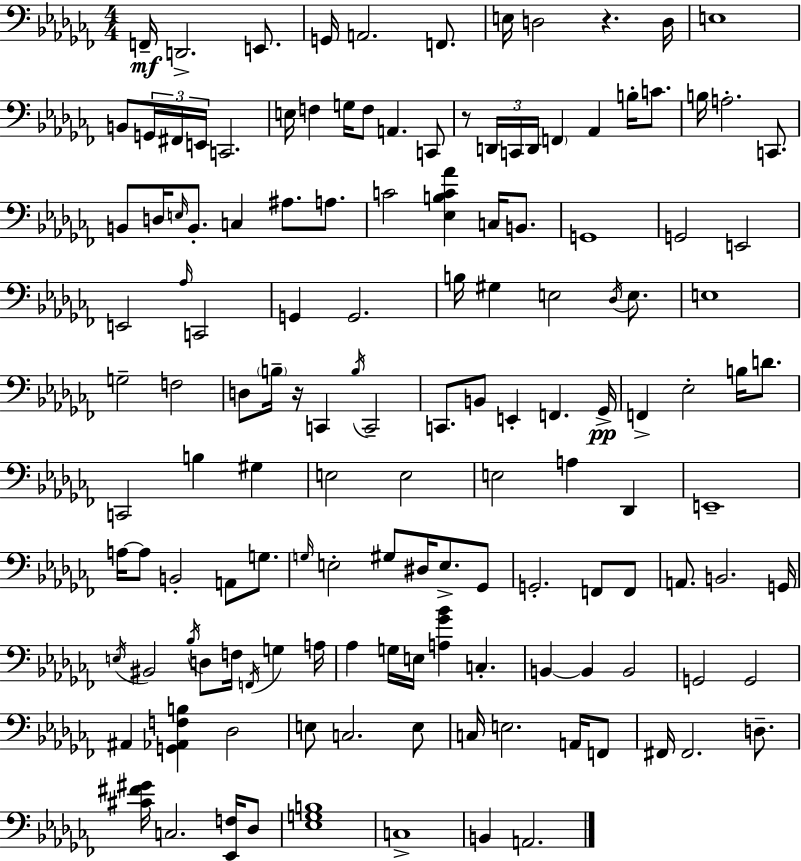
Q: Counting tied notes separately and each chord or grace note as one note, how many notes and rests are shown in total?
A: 140